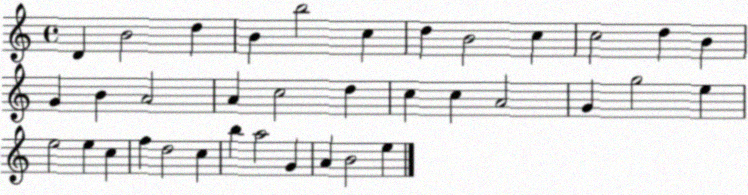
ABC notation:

X:1
T:
M:C
L:1/8
K:C
D2 B4 d2 | B2 b4 c2 | d2 B4 c2 | c4 d2 B2 |
G2 B2 A4 | A2 c4 d2 | c2 c2 A4 | G2 g4 e2 |
e4 e2 c2 | f2 d4 c2 | b2 a4 G2 | A2 B4 e2 |]